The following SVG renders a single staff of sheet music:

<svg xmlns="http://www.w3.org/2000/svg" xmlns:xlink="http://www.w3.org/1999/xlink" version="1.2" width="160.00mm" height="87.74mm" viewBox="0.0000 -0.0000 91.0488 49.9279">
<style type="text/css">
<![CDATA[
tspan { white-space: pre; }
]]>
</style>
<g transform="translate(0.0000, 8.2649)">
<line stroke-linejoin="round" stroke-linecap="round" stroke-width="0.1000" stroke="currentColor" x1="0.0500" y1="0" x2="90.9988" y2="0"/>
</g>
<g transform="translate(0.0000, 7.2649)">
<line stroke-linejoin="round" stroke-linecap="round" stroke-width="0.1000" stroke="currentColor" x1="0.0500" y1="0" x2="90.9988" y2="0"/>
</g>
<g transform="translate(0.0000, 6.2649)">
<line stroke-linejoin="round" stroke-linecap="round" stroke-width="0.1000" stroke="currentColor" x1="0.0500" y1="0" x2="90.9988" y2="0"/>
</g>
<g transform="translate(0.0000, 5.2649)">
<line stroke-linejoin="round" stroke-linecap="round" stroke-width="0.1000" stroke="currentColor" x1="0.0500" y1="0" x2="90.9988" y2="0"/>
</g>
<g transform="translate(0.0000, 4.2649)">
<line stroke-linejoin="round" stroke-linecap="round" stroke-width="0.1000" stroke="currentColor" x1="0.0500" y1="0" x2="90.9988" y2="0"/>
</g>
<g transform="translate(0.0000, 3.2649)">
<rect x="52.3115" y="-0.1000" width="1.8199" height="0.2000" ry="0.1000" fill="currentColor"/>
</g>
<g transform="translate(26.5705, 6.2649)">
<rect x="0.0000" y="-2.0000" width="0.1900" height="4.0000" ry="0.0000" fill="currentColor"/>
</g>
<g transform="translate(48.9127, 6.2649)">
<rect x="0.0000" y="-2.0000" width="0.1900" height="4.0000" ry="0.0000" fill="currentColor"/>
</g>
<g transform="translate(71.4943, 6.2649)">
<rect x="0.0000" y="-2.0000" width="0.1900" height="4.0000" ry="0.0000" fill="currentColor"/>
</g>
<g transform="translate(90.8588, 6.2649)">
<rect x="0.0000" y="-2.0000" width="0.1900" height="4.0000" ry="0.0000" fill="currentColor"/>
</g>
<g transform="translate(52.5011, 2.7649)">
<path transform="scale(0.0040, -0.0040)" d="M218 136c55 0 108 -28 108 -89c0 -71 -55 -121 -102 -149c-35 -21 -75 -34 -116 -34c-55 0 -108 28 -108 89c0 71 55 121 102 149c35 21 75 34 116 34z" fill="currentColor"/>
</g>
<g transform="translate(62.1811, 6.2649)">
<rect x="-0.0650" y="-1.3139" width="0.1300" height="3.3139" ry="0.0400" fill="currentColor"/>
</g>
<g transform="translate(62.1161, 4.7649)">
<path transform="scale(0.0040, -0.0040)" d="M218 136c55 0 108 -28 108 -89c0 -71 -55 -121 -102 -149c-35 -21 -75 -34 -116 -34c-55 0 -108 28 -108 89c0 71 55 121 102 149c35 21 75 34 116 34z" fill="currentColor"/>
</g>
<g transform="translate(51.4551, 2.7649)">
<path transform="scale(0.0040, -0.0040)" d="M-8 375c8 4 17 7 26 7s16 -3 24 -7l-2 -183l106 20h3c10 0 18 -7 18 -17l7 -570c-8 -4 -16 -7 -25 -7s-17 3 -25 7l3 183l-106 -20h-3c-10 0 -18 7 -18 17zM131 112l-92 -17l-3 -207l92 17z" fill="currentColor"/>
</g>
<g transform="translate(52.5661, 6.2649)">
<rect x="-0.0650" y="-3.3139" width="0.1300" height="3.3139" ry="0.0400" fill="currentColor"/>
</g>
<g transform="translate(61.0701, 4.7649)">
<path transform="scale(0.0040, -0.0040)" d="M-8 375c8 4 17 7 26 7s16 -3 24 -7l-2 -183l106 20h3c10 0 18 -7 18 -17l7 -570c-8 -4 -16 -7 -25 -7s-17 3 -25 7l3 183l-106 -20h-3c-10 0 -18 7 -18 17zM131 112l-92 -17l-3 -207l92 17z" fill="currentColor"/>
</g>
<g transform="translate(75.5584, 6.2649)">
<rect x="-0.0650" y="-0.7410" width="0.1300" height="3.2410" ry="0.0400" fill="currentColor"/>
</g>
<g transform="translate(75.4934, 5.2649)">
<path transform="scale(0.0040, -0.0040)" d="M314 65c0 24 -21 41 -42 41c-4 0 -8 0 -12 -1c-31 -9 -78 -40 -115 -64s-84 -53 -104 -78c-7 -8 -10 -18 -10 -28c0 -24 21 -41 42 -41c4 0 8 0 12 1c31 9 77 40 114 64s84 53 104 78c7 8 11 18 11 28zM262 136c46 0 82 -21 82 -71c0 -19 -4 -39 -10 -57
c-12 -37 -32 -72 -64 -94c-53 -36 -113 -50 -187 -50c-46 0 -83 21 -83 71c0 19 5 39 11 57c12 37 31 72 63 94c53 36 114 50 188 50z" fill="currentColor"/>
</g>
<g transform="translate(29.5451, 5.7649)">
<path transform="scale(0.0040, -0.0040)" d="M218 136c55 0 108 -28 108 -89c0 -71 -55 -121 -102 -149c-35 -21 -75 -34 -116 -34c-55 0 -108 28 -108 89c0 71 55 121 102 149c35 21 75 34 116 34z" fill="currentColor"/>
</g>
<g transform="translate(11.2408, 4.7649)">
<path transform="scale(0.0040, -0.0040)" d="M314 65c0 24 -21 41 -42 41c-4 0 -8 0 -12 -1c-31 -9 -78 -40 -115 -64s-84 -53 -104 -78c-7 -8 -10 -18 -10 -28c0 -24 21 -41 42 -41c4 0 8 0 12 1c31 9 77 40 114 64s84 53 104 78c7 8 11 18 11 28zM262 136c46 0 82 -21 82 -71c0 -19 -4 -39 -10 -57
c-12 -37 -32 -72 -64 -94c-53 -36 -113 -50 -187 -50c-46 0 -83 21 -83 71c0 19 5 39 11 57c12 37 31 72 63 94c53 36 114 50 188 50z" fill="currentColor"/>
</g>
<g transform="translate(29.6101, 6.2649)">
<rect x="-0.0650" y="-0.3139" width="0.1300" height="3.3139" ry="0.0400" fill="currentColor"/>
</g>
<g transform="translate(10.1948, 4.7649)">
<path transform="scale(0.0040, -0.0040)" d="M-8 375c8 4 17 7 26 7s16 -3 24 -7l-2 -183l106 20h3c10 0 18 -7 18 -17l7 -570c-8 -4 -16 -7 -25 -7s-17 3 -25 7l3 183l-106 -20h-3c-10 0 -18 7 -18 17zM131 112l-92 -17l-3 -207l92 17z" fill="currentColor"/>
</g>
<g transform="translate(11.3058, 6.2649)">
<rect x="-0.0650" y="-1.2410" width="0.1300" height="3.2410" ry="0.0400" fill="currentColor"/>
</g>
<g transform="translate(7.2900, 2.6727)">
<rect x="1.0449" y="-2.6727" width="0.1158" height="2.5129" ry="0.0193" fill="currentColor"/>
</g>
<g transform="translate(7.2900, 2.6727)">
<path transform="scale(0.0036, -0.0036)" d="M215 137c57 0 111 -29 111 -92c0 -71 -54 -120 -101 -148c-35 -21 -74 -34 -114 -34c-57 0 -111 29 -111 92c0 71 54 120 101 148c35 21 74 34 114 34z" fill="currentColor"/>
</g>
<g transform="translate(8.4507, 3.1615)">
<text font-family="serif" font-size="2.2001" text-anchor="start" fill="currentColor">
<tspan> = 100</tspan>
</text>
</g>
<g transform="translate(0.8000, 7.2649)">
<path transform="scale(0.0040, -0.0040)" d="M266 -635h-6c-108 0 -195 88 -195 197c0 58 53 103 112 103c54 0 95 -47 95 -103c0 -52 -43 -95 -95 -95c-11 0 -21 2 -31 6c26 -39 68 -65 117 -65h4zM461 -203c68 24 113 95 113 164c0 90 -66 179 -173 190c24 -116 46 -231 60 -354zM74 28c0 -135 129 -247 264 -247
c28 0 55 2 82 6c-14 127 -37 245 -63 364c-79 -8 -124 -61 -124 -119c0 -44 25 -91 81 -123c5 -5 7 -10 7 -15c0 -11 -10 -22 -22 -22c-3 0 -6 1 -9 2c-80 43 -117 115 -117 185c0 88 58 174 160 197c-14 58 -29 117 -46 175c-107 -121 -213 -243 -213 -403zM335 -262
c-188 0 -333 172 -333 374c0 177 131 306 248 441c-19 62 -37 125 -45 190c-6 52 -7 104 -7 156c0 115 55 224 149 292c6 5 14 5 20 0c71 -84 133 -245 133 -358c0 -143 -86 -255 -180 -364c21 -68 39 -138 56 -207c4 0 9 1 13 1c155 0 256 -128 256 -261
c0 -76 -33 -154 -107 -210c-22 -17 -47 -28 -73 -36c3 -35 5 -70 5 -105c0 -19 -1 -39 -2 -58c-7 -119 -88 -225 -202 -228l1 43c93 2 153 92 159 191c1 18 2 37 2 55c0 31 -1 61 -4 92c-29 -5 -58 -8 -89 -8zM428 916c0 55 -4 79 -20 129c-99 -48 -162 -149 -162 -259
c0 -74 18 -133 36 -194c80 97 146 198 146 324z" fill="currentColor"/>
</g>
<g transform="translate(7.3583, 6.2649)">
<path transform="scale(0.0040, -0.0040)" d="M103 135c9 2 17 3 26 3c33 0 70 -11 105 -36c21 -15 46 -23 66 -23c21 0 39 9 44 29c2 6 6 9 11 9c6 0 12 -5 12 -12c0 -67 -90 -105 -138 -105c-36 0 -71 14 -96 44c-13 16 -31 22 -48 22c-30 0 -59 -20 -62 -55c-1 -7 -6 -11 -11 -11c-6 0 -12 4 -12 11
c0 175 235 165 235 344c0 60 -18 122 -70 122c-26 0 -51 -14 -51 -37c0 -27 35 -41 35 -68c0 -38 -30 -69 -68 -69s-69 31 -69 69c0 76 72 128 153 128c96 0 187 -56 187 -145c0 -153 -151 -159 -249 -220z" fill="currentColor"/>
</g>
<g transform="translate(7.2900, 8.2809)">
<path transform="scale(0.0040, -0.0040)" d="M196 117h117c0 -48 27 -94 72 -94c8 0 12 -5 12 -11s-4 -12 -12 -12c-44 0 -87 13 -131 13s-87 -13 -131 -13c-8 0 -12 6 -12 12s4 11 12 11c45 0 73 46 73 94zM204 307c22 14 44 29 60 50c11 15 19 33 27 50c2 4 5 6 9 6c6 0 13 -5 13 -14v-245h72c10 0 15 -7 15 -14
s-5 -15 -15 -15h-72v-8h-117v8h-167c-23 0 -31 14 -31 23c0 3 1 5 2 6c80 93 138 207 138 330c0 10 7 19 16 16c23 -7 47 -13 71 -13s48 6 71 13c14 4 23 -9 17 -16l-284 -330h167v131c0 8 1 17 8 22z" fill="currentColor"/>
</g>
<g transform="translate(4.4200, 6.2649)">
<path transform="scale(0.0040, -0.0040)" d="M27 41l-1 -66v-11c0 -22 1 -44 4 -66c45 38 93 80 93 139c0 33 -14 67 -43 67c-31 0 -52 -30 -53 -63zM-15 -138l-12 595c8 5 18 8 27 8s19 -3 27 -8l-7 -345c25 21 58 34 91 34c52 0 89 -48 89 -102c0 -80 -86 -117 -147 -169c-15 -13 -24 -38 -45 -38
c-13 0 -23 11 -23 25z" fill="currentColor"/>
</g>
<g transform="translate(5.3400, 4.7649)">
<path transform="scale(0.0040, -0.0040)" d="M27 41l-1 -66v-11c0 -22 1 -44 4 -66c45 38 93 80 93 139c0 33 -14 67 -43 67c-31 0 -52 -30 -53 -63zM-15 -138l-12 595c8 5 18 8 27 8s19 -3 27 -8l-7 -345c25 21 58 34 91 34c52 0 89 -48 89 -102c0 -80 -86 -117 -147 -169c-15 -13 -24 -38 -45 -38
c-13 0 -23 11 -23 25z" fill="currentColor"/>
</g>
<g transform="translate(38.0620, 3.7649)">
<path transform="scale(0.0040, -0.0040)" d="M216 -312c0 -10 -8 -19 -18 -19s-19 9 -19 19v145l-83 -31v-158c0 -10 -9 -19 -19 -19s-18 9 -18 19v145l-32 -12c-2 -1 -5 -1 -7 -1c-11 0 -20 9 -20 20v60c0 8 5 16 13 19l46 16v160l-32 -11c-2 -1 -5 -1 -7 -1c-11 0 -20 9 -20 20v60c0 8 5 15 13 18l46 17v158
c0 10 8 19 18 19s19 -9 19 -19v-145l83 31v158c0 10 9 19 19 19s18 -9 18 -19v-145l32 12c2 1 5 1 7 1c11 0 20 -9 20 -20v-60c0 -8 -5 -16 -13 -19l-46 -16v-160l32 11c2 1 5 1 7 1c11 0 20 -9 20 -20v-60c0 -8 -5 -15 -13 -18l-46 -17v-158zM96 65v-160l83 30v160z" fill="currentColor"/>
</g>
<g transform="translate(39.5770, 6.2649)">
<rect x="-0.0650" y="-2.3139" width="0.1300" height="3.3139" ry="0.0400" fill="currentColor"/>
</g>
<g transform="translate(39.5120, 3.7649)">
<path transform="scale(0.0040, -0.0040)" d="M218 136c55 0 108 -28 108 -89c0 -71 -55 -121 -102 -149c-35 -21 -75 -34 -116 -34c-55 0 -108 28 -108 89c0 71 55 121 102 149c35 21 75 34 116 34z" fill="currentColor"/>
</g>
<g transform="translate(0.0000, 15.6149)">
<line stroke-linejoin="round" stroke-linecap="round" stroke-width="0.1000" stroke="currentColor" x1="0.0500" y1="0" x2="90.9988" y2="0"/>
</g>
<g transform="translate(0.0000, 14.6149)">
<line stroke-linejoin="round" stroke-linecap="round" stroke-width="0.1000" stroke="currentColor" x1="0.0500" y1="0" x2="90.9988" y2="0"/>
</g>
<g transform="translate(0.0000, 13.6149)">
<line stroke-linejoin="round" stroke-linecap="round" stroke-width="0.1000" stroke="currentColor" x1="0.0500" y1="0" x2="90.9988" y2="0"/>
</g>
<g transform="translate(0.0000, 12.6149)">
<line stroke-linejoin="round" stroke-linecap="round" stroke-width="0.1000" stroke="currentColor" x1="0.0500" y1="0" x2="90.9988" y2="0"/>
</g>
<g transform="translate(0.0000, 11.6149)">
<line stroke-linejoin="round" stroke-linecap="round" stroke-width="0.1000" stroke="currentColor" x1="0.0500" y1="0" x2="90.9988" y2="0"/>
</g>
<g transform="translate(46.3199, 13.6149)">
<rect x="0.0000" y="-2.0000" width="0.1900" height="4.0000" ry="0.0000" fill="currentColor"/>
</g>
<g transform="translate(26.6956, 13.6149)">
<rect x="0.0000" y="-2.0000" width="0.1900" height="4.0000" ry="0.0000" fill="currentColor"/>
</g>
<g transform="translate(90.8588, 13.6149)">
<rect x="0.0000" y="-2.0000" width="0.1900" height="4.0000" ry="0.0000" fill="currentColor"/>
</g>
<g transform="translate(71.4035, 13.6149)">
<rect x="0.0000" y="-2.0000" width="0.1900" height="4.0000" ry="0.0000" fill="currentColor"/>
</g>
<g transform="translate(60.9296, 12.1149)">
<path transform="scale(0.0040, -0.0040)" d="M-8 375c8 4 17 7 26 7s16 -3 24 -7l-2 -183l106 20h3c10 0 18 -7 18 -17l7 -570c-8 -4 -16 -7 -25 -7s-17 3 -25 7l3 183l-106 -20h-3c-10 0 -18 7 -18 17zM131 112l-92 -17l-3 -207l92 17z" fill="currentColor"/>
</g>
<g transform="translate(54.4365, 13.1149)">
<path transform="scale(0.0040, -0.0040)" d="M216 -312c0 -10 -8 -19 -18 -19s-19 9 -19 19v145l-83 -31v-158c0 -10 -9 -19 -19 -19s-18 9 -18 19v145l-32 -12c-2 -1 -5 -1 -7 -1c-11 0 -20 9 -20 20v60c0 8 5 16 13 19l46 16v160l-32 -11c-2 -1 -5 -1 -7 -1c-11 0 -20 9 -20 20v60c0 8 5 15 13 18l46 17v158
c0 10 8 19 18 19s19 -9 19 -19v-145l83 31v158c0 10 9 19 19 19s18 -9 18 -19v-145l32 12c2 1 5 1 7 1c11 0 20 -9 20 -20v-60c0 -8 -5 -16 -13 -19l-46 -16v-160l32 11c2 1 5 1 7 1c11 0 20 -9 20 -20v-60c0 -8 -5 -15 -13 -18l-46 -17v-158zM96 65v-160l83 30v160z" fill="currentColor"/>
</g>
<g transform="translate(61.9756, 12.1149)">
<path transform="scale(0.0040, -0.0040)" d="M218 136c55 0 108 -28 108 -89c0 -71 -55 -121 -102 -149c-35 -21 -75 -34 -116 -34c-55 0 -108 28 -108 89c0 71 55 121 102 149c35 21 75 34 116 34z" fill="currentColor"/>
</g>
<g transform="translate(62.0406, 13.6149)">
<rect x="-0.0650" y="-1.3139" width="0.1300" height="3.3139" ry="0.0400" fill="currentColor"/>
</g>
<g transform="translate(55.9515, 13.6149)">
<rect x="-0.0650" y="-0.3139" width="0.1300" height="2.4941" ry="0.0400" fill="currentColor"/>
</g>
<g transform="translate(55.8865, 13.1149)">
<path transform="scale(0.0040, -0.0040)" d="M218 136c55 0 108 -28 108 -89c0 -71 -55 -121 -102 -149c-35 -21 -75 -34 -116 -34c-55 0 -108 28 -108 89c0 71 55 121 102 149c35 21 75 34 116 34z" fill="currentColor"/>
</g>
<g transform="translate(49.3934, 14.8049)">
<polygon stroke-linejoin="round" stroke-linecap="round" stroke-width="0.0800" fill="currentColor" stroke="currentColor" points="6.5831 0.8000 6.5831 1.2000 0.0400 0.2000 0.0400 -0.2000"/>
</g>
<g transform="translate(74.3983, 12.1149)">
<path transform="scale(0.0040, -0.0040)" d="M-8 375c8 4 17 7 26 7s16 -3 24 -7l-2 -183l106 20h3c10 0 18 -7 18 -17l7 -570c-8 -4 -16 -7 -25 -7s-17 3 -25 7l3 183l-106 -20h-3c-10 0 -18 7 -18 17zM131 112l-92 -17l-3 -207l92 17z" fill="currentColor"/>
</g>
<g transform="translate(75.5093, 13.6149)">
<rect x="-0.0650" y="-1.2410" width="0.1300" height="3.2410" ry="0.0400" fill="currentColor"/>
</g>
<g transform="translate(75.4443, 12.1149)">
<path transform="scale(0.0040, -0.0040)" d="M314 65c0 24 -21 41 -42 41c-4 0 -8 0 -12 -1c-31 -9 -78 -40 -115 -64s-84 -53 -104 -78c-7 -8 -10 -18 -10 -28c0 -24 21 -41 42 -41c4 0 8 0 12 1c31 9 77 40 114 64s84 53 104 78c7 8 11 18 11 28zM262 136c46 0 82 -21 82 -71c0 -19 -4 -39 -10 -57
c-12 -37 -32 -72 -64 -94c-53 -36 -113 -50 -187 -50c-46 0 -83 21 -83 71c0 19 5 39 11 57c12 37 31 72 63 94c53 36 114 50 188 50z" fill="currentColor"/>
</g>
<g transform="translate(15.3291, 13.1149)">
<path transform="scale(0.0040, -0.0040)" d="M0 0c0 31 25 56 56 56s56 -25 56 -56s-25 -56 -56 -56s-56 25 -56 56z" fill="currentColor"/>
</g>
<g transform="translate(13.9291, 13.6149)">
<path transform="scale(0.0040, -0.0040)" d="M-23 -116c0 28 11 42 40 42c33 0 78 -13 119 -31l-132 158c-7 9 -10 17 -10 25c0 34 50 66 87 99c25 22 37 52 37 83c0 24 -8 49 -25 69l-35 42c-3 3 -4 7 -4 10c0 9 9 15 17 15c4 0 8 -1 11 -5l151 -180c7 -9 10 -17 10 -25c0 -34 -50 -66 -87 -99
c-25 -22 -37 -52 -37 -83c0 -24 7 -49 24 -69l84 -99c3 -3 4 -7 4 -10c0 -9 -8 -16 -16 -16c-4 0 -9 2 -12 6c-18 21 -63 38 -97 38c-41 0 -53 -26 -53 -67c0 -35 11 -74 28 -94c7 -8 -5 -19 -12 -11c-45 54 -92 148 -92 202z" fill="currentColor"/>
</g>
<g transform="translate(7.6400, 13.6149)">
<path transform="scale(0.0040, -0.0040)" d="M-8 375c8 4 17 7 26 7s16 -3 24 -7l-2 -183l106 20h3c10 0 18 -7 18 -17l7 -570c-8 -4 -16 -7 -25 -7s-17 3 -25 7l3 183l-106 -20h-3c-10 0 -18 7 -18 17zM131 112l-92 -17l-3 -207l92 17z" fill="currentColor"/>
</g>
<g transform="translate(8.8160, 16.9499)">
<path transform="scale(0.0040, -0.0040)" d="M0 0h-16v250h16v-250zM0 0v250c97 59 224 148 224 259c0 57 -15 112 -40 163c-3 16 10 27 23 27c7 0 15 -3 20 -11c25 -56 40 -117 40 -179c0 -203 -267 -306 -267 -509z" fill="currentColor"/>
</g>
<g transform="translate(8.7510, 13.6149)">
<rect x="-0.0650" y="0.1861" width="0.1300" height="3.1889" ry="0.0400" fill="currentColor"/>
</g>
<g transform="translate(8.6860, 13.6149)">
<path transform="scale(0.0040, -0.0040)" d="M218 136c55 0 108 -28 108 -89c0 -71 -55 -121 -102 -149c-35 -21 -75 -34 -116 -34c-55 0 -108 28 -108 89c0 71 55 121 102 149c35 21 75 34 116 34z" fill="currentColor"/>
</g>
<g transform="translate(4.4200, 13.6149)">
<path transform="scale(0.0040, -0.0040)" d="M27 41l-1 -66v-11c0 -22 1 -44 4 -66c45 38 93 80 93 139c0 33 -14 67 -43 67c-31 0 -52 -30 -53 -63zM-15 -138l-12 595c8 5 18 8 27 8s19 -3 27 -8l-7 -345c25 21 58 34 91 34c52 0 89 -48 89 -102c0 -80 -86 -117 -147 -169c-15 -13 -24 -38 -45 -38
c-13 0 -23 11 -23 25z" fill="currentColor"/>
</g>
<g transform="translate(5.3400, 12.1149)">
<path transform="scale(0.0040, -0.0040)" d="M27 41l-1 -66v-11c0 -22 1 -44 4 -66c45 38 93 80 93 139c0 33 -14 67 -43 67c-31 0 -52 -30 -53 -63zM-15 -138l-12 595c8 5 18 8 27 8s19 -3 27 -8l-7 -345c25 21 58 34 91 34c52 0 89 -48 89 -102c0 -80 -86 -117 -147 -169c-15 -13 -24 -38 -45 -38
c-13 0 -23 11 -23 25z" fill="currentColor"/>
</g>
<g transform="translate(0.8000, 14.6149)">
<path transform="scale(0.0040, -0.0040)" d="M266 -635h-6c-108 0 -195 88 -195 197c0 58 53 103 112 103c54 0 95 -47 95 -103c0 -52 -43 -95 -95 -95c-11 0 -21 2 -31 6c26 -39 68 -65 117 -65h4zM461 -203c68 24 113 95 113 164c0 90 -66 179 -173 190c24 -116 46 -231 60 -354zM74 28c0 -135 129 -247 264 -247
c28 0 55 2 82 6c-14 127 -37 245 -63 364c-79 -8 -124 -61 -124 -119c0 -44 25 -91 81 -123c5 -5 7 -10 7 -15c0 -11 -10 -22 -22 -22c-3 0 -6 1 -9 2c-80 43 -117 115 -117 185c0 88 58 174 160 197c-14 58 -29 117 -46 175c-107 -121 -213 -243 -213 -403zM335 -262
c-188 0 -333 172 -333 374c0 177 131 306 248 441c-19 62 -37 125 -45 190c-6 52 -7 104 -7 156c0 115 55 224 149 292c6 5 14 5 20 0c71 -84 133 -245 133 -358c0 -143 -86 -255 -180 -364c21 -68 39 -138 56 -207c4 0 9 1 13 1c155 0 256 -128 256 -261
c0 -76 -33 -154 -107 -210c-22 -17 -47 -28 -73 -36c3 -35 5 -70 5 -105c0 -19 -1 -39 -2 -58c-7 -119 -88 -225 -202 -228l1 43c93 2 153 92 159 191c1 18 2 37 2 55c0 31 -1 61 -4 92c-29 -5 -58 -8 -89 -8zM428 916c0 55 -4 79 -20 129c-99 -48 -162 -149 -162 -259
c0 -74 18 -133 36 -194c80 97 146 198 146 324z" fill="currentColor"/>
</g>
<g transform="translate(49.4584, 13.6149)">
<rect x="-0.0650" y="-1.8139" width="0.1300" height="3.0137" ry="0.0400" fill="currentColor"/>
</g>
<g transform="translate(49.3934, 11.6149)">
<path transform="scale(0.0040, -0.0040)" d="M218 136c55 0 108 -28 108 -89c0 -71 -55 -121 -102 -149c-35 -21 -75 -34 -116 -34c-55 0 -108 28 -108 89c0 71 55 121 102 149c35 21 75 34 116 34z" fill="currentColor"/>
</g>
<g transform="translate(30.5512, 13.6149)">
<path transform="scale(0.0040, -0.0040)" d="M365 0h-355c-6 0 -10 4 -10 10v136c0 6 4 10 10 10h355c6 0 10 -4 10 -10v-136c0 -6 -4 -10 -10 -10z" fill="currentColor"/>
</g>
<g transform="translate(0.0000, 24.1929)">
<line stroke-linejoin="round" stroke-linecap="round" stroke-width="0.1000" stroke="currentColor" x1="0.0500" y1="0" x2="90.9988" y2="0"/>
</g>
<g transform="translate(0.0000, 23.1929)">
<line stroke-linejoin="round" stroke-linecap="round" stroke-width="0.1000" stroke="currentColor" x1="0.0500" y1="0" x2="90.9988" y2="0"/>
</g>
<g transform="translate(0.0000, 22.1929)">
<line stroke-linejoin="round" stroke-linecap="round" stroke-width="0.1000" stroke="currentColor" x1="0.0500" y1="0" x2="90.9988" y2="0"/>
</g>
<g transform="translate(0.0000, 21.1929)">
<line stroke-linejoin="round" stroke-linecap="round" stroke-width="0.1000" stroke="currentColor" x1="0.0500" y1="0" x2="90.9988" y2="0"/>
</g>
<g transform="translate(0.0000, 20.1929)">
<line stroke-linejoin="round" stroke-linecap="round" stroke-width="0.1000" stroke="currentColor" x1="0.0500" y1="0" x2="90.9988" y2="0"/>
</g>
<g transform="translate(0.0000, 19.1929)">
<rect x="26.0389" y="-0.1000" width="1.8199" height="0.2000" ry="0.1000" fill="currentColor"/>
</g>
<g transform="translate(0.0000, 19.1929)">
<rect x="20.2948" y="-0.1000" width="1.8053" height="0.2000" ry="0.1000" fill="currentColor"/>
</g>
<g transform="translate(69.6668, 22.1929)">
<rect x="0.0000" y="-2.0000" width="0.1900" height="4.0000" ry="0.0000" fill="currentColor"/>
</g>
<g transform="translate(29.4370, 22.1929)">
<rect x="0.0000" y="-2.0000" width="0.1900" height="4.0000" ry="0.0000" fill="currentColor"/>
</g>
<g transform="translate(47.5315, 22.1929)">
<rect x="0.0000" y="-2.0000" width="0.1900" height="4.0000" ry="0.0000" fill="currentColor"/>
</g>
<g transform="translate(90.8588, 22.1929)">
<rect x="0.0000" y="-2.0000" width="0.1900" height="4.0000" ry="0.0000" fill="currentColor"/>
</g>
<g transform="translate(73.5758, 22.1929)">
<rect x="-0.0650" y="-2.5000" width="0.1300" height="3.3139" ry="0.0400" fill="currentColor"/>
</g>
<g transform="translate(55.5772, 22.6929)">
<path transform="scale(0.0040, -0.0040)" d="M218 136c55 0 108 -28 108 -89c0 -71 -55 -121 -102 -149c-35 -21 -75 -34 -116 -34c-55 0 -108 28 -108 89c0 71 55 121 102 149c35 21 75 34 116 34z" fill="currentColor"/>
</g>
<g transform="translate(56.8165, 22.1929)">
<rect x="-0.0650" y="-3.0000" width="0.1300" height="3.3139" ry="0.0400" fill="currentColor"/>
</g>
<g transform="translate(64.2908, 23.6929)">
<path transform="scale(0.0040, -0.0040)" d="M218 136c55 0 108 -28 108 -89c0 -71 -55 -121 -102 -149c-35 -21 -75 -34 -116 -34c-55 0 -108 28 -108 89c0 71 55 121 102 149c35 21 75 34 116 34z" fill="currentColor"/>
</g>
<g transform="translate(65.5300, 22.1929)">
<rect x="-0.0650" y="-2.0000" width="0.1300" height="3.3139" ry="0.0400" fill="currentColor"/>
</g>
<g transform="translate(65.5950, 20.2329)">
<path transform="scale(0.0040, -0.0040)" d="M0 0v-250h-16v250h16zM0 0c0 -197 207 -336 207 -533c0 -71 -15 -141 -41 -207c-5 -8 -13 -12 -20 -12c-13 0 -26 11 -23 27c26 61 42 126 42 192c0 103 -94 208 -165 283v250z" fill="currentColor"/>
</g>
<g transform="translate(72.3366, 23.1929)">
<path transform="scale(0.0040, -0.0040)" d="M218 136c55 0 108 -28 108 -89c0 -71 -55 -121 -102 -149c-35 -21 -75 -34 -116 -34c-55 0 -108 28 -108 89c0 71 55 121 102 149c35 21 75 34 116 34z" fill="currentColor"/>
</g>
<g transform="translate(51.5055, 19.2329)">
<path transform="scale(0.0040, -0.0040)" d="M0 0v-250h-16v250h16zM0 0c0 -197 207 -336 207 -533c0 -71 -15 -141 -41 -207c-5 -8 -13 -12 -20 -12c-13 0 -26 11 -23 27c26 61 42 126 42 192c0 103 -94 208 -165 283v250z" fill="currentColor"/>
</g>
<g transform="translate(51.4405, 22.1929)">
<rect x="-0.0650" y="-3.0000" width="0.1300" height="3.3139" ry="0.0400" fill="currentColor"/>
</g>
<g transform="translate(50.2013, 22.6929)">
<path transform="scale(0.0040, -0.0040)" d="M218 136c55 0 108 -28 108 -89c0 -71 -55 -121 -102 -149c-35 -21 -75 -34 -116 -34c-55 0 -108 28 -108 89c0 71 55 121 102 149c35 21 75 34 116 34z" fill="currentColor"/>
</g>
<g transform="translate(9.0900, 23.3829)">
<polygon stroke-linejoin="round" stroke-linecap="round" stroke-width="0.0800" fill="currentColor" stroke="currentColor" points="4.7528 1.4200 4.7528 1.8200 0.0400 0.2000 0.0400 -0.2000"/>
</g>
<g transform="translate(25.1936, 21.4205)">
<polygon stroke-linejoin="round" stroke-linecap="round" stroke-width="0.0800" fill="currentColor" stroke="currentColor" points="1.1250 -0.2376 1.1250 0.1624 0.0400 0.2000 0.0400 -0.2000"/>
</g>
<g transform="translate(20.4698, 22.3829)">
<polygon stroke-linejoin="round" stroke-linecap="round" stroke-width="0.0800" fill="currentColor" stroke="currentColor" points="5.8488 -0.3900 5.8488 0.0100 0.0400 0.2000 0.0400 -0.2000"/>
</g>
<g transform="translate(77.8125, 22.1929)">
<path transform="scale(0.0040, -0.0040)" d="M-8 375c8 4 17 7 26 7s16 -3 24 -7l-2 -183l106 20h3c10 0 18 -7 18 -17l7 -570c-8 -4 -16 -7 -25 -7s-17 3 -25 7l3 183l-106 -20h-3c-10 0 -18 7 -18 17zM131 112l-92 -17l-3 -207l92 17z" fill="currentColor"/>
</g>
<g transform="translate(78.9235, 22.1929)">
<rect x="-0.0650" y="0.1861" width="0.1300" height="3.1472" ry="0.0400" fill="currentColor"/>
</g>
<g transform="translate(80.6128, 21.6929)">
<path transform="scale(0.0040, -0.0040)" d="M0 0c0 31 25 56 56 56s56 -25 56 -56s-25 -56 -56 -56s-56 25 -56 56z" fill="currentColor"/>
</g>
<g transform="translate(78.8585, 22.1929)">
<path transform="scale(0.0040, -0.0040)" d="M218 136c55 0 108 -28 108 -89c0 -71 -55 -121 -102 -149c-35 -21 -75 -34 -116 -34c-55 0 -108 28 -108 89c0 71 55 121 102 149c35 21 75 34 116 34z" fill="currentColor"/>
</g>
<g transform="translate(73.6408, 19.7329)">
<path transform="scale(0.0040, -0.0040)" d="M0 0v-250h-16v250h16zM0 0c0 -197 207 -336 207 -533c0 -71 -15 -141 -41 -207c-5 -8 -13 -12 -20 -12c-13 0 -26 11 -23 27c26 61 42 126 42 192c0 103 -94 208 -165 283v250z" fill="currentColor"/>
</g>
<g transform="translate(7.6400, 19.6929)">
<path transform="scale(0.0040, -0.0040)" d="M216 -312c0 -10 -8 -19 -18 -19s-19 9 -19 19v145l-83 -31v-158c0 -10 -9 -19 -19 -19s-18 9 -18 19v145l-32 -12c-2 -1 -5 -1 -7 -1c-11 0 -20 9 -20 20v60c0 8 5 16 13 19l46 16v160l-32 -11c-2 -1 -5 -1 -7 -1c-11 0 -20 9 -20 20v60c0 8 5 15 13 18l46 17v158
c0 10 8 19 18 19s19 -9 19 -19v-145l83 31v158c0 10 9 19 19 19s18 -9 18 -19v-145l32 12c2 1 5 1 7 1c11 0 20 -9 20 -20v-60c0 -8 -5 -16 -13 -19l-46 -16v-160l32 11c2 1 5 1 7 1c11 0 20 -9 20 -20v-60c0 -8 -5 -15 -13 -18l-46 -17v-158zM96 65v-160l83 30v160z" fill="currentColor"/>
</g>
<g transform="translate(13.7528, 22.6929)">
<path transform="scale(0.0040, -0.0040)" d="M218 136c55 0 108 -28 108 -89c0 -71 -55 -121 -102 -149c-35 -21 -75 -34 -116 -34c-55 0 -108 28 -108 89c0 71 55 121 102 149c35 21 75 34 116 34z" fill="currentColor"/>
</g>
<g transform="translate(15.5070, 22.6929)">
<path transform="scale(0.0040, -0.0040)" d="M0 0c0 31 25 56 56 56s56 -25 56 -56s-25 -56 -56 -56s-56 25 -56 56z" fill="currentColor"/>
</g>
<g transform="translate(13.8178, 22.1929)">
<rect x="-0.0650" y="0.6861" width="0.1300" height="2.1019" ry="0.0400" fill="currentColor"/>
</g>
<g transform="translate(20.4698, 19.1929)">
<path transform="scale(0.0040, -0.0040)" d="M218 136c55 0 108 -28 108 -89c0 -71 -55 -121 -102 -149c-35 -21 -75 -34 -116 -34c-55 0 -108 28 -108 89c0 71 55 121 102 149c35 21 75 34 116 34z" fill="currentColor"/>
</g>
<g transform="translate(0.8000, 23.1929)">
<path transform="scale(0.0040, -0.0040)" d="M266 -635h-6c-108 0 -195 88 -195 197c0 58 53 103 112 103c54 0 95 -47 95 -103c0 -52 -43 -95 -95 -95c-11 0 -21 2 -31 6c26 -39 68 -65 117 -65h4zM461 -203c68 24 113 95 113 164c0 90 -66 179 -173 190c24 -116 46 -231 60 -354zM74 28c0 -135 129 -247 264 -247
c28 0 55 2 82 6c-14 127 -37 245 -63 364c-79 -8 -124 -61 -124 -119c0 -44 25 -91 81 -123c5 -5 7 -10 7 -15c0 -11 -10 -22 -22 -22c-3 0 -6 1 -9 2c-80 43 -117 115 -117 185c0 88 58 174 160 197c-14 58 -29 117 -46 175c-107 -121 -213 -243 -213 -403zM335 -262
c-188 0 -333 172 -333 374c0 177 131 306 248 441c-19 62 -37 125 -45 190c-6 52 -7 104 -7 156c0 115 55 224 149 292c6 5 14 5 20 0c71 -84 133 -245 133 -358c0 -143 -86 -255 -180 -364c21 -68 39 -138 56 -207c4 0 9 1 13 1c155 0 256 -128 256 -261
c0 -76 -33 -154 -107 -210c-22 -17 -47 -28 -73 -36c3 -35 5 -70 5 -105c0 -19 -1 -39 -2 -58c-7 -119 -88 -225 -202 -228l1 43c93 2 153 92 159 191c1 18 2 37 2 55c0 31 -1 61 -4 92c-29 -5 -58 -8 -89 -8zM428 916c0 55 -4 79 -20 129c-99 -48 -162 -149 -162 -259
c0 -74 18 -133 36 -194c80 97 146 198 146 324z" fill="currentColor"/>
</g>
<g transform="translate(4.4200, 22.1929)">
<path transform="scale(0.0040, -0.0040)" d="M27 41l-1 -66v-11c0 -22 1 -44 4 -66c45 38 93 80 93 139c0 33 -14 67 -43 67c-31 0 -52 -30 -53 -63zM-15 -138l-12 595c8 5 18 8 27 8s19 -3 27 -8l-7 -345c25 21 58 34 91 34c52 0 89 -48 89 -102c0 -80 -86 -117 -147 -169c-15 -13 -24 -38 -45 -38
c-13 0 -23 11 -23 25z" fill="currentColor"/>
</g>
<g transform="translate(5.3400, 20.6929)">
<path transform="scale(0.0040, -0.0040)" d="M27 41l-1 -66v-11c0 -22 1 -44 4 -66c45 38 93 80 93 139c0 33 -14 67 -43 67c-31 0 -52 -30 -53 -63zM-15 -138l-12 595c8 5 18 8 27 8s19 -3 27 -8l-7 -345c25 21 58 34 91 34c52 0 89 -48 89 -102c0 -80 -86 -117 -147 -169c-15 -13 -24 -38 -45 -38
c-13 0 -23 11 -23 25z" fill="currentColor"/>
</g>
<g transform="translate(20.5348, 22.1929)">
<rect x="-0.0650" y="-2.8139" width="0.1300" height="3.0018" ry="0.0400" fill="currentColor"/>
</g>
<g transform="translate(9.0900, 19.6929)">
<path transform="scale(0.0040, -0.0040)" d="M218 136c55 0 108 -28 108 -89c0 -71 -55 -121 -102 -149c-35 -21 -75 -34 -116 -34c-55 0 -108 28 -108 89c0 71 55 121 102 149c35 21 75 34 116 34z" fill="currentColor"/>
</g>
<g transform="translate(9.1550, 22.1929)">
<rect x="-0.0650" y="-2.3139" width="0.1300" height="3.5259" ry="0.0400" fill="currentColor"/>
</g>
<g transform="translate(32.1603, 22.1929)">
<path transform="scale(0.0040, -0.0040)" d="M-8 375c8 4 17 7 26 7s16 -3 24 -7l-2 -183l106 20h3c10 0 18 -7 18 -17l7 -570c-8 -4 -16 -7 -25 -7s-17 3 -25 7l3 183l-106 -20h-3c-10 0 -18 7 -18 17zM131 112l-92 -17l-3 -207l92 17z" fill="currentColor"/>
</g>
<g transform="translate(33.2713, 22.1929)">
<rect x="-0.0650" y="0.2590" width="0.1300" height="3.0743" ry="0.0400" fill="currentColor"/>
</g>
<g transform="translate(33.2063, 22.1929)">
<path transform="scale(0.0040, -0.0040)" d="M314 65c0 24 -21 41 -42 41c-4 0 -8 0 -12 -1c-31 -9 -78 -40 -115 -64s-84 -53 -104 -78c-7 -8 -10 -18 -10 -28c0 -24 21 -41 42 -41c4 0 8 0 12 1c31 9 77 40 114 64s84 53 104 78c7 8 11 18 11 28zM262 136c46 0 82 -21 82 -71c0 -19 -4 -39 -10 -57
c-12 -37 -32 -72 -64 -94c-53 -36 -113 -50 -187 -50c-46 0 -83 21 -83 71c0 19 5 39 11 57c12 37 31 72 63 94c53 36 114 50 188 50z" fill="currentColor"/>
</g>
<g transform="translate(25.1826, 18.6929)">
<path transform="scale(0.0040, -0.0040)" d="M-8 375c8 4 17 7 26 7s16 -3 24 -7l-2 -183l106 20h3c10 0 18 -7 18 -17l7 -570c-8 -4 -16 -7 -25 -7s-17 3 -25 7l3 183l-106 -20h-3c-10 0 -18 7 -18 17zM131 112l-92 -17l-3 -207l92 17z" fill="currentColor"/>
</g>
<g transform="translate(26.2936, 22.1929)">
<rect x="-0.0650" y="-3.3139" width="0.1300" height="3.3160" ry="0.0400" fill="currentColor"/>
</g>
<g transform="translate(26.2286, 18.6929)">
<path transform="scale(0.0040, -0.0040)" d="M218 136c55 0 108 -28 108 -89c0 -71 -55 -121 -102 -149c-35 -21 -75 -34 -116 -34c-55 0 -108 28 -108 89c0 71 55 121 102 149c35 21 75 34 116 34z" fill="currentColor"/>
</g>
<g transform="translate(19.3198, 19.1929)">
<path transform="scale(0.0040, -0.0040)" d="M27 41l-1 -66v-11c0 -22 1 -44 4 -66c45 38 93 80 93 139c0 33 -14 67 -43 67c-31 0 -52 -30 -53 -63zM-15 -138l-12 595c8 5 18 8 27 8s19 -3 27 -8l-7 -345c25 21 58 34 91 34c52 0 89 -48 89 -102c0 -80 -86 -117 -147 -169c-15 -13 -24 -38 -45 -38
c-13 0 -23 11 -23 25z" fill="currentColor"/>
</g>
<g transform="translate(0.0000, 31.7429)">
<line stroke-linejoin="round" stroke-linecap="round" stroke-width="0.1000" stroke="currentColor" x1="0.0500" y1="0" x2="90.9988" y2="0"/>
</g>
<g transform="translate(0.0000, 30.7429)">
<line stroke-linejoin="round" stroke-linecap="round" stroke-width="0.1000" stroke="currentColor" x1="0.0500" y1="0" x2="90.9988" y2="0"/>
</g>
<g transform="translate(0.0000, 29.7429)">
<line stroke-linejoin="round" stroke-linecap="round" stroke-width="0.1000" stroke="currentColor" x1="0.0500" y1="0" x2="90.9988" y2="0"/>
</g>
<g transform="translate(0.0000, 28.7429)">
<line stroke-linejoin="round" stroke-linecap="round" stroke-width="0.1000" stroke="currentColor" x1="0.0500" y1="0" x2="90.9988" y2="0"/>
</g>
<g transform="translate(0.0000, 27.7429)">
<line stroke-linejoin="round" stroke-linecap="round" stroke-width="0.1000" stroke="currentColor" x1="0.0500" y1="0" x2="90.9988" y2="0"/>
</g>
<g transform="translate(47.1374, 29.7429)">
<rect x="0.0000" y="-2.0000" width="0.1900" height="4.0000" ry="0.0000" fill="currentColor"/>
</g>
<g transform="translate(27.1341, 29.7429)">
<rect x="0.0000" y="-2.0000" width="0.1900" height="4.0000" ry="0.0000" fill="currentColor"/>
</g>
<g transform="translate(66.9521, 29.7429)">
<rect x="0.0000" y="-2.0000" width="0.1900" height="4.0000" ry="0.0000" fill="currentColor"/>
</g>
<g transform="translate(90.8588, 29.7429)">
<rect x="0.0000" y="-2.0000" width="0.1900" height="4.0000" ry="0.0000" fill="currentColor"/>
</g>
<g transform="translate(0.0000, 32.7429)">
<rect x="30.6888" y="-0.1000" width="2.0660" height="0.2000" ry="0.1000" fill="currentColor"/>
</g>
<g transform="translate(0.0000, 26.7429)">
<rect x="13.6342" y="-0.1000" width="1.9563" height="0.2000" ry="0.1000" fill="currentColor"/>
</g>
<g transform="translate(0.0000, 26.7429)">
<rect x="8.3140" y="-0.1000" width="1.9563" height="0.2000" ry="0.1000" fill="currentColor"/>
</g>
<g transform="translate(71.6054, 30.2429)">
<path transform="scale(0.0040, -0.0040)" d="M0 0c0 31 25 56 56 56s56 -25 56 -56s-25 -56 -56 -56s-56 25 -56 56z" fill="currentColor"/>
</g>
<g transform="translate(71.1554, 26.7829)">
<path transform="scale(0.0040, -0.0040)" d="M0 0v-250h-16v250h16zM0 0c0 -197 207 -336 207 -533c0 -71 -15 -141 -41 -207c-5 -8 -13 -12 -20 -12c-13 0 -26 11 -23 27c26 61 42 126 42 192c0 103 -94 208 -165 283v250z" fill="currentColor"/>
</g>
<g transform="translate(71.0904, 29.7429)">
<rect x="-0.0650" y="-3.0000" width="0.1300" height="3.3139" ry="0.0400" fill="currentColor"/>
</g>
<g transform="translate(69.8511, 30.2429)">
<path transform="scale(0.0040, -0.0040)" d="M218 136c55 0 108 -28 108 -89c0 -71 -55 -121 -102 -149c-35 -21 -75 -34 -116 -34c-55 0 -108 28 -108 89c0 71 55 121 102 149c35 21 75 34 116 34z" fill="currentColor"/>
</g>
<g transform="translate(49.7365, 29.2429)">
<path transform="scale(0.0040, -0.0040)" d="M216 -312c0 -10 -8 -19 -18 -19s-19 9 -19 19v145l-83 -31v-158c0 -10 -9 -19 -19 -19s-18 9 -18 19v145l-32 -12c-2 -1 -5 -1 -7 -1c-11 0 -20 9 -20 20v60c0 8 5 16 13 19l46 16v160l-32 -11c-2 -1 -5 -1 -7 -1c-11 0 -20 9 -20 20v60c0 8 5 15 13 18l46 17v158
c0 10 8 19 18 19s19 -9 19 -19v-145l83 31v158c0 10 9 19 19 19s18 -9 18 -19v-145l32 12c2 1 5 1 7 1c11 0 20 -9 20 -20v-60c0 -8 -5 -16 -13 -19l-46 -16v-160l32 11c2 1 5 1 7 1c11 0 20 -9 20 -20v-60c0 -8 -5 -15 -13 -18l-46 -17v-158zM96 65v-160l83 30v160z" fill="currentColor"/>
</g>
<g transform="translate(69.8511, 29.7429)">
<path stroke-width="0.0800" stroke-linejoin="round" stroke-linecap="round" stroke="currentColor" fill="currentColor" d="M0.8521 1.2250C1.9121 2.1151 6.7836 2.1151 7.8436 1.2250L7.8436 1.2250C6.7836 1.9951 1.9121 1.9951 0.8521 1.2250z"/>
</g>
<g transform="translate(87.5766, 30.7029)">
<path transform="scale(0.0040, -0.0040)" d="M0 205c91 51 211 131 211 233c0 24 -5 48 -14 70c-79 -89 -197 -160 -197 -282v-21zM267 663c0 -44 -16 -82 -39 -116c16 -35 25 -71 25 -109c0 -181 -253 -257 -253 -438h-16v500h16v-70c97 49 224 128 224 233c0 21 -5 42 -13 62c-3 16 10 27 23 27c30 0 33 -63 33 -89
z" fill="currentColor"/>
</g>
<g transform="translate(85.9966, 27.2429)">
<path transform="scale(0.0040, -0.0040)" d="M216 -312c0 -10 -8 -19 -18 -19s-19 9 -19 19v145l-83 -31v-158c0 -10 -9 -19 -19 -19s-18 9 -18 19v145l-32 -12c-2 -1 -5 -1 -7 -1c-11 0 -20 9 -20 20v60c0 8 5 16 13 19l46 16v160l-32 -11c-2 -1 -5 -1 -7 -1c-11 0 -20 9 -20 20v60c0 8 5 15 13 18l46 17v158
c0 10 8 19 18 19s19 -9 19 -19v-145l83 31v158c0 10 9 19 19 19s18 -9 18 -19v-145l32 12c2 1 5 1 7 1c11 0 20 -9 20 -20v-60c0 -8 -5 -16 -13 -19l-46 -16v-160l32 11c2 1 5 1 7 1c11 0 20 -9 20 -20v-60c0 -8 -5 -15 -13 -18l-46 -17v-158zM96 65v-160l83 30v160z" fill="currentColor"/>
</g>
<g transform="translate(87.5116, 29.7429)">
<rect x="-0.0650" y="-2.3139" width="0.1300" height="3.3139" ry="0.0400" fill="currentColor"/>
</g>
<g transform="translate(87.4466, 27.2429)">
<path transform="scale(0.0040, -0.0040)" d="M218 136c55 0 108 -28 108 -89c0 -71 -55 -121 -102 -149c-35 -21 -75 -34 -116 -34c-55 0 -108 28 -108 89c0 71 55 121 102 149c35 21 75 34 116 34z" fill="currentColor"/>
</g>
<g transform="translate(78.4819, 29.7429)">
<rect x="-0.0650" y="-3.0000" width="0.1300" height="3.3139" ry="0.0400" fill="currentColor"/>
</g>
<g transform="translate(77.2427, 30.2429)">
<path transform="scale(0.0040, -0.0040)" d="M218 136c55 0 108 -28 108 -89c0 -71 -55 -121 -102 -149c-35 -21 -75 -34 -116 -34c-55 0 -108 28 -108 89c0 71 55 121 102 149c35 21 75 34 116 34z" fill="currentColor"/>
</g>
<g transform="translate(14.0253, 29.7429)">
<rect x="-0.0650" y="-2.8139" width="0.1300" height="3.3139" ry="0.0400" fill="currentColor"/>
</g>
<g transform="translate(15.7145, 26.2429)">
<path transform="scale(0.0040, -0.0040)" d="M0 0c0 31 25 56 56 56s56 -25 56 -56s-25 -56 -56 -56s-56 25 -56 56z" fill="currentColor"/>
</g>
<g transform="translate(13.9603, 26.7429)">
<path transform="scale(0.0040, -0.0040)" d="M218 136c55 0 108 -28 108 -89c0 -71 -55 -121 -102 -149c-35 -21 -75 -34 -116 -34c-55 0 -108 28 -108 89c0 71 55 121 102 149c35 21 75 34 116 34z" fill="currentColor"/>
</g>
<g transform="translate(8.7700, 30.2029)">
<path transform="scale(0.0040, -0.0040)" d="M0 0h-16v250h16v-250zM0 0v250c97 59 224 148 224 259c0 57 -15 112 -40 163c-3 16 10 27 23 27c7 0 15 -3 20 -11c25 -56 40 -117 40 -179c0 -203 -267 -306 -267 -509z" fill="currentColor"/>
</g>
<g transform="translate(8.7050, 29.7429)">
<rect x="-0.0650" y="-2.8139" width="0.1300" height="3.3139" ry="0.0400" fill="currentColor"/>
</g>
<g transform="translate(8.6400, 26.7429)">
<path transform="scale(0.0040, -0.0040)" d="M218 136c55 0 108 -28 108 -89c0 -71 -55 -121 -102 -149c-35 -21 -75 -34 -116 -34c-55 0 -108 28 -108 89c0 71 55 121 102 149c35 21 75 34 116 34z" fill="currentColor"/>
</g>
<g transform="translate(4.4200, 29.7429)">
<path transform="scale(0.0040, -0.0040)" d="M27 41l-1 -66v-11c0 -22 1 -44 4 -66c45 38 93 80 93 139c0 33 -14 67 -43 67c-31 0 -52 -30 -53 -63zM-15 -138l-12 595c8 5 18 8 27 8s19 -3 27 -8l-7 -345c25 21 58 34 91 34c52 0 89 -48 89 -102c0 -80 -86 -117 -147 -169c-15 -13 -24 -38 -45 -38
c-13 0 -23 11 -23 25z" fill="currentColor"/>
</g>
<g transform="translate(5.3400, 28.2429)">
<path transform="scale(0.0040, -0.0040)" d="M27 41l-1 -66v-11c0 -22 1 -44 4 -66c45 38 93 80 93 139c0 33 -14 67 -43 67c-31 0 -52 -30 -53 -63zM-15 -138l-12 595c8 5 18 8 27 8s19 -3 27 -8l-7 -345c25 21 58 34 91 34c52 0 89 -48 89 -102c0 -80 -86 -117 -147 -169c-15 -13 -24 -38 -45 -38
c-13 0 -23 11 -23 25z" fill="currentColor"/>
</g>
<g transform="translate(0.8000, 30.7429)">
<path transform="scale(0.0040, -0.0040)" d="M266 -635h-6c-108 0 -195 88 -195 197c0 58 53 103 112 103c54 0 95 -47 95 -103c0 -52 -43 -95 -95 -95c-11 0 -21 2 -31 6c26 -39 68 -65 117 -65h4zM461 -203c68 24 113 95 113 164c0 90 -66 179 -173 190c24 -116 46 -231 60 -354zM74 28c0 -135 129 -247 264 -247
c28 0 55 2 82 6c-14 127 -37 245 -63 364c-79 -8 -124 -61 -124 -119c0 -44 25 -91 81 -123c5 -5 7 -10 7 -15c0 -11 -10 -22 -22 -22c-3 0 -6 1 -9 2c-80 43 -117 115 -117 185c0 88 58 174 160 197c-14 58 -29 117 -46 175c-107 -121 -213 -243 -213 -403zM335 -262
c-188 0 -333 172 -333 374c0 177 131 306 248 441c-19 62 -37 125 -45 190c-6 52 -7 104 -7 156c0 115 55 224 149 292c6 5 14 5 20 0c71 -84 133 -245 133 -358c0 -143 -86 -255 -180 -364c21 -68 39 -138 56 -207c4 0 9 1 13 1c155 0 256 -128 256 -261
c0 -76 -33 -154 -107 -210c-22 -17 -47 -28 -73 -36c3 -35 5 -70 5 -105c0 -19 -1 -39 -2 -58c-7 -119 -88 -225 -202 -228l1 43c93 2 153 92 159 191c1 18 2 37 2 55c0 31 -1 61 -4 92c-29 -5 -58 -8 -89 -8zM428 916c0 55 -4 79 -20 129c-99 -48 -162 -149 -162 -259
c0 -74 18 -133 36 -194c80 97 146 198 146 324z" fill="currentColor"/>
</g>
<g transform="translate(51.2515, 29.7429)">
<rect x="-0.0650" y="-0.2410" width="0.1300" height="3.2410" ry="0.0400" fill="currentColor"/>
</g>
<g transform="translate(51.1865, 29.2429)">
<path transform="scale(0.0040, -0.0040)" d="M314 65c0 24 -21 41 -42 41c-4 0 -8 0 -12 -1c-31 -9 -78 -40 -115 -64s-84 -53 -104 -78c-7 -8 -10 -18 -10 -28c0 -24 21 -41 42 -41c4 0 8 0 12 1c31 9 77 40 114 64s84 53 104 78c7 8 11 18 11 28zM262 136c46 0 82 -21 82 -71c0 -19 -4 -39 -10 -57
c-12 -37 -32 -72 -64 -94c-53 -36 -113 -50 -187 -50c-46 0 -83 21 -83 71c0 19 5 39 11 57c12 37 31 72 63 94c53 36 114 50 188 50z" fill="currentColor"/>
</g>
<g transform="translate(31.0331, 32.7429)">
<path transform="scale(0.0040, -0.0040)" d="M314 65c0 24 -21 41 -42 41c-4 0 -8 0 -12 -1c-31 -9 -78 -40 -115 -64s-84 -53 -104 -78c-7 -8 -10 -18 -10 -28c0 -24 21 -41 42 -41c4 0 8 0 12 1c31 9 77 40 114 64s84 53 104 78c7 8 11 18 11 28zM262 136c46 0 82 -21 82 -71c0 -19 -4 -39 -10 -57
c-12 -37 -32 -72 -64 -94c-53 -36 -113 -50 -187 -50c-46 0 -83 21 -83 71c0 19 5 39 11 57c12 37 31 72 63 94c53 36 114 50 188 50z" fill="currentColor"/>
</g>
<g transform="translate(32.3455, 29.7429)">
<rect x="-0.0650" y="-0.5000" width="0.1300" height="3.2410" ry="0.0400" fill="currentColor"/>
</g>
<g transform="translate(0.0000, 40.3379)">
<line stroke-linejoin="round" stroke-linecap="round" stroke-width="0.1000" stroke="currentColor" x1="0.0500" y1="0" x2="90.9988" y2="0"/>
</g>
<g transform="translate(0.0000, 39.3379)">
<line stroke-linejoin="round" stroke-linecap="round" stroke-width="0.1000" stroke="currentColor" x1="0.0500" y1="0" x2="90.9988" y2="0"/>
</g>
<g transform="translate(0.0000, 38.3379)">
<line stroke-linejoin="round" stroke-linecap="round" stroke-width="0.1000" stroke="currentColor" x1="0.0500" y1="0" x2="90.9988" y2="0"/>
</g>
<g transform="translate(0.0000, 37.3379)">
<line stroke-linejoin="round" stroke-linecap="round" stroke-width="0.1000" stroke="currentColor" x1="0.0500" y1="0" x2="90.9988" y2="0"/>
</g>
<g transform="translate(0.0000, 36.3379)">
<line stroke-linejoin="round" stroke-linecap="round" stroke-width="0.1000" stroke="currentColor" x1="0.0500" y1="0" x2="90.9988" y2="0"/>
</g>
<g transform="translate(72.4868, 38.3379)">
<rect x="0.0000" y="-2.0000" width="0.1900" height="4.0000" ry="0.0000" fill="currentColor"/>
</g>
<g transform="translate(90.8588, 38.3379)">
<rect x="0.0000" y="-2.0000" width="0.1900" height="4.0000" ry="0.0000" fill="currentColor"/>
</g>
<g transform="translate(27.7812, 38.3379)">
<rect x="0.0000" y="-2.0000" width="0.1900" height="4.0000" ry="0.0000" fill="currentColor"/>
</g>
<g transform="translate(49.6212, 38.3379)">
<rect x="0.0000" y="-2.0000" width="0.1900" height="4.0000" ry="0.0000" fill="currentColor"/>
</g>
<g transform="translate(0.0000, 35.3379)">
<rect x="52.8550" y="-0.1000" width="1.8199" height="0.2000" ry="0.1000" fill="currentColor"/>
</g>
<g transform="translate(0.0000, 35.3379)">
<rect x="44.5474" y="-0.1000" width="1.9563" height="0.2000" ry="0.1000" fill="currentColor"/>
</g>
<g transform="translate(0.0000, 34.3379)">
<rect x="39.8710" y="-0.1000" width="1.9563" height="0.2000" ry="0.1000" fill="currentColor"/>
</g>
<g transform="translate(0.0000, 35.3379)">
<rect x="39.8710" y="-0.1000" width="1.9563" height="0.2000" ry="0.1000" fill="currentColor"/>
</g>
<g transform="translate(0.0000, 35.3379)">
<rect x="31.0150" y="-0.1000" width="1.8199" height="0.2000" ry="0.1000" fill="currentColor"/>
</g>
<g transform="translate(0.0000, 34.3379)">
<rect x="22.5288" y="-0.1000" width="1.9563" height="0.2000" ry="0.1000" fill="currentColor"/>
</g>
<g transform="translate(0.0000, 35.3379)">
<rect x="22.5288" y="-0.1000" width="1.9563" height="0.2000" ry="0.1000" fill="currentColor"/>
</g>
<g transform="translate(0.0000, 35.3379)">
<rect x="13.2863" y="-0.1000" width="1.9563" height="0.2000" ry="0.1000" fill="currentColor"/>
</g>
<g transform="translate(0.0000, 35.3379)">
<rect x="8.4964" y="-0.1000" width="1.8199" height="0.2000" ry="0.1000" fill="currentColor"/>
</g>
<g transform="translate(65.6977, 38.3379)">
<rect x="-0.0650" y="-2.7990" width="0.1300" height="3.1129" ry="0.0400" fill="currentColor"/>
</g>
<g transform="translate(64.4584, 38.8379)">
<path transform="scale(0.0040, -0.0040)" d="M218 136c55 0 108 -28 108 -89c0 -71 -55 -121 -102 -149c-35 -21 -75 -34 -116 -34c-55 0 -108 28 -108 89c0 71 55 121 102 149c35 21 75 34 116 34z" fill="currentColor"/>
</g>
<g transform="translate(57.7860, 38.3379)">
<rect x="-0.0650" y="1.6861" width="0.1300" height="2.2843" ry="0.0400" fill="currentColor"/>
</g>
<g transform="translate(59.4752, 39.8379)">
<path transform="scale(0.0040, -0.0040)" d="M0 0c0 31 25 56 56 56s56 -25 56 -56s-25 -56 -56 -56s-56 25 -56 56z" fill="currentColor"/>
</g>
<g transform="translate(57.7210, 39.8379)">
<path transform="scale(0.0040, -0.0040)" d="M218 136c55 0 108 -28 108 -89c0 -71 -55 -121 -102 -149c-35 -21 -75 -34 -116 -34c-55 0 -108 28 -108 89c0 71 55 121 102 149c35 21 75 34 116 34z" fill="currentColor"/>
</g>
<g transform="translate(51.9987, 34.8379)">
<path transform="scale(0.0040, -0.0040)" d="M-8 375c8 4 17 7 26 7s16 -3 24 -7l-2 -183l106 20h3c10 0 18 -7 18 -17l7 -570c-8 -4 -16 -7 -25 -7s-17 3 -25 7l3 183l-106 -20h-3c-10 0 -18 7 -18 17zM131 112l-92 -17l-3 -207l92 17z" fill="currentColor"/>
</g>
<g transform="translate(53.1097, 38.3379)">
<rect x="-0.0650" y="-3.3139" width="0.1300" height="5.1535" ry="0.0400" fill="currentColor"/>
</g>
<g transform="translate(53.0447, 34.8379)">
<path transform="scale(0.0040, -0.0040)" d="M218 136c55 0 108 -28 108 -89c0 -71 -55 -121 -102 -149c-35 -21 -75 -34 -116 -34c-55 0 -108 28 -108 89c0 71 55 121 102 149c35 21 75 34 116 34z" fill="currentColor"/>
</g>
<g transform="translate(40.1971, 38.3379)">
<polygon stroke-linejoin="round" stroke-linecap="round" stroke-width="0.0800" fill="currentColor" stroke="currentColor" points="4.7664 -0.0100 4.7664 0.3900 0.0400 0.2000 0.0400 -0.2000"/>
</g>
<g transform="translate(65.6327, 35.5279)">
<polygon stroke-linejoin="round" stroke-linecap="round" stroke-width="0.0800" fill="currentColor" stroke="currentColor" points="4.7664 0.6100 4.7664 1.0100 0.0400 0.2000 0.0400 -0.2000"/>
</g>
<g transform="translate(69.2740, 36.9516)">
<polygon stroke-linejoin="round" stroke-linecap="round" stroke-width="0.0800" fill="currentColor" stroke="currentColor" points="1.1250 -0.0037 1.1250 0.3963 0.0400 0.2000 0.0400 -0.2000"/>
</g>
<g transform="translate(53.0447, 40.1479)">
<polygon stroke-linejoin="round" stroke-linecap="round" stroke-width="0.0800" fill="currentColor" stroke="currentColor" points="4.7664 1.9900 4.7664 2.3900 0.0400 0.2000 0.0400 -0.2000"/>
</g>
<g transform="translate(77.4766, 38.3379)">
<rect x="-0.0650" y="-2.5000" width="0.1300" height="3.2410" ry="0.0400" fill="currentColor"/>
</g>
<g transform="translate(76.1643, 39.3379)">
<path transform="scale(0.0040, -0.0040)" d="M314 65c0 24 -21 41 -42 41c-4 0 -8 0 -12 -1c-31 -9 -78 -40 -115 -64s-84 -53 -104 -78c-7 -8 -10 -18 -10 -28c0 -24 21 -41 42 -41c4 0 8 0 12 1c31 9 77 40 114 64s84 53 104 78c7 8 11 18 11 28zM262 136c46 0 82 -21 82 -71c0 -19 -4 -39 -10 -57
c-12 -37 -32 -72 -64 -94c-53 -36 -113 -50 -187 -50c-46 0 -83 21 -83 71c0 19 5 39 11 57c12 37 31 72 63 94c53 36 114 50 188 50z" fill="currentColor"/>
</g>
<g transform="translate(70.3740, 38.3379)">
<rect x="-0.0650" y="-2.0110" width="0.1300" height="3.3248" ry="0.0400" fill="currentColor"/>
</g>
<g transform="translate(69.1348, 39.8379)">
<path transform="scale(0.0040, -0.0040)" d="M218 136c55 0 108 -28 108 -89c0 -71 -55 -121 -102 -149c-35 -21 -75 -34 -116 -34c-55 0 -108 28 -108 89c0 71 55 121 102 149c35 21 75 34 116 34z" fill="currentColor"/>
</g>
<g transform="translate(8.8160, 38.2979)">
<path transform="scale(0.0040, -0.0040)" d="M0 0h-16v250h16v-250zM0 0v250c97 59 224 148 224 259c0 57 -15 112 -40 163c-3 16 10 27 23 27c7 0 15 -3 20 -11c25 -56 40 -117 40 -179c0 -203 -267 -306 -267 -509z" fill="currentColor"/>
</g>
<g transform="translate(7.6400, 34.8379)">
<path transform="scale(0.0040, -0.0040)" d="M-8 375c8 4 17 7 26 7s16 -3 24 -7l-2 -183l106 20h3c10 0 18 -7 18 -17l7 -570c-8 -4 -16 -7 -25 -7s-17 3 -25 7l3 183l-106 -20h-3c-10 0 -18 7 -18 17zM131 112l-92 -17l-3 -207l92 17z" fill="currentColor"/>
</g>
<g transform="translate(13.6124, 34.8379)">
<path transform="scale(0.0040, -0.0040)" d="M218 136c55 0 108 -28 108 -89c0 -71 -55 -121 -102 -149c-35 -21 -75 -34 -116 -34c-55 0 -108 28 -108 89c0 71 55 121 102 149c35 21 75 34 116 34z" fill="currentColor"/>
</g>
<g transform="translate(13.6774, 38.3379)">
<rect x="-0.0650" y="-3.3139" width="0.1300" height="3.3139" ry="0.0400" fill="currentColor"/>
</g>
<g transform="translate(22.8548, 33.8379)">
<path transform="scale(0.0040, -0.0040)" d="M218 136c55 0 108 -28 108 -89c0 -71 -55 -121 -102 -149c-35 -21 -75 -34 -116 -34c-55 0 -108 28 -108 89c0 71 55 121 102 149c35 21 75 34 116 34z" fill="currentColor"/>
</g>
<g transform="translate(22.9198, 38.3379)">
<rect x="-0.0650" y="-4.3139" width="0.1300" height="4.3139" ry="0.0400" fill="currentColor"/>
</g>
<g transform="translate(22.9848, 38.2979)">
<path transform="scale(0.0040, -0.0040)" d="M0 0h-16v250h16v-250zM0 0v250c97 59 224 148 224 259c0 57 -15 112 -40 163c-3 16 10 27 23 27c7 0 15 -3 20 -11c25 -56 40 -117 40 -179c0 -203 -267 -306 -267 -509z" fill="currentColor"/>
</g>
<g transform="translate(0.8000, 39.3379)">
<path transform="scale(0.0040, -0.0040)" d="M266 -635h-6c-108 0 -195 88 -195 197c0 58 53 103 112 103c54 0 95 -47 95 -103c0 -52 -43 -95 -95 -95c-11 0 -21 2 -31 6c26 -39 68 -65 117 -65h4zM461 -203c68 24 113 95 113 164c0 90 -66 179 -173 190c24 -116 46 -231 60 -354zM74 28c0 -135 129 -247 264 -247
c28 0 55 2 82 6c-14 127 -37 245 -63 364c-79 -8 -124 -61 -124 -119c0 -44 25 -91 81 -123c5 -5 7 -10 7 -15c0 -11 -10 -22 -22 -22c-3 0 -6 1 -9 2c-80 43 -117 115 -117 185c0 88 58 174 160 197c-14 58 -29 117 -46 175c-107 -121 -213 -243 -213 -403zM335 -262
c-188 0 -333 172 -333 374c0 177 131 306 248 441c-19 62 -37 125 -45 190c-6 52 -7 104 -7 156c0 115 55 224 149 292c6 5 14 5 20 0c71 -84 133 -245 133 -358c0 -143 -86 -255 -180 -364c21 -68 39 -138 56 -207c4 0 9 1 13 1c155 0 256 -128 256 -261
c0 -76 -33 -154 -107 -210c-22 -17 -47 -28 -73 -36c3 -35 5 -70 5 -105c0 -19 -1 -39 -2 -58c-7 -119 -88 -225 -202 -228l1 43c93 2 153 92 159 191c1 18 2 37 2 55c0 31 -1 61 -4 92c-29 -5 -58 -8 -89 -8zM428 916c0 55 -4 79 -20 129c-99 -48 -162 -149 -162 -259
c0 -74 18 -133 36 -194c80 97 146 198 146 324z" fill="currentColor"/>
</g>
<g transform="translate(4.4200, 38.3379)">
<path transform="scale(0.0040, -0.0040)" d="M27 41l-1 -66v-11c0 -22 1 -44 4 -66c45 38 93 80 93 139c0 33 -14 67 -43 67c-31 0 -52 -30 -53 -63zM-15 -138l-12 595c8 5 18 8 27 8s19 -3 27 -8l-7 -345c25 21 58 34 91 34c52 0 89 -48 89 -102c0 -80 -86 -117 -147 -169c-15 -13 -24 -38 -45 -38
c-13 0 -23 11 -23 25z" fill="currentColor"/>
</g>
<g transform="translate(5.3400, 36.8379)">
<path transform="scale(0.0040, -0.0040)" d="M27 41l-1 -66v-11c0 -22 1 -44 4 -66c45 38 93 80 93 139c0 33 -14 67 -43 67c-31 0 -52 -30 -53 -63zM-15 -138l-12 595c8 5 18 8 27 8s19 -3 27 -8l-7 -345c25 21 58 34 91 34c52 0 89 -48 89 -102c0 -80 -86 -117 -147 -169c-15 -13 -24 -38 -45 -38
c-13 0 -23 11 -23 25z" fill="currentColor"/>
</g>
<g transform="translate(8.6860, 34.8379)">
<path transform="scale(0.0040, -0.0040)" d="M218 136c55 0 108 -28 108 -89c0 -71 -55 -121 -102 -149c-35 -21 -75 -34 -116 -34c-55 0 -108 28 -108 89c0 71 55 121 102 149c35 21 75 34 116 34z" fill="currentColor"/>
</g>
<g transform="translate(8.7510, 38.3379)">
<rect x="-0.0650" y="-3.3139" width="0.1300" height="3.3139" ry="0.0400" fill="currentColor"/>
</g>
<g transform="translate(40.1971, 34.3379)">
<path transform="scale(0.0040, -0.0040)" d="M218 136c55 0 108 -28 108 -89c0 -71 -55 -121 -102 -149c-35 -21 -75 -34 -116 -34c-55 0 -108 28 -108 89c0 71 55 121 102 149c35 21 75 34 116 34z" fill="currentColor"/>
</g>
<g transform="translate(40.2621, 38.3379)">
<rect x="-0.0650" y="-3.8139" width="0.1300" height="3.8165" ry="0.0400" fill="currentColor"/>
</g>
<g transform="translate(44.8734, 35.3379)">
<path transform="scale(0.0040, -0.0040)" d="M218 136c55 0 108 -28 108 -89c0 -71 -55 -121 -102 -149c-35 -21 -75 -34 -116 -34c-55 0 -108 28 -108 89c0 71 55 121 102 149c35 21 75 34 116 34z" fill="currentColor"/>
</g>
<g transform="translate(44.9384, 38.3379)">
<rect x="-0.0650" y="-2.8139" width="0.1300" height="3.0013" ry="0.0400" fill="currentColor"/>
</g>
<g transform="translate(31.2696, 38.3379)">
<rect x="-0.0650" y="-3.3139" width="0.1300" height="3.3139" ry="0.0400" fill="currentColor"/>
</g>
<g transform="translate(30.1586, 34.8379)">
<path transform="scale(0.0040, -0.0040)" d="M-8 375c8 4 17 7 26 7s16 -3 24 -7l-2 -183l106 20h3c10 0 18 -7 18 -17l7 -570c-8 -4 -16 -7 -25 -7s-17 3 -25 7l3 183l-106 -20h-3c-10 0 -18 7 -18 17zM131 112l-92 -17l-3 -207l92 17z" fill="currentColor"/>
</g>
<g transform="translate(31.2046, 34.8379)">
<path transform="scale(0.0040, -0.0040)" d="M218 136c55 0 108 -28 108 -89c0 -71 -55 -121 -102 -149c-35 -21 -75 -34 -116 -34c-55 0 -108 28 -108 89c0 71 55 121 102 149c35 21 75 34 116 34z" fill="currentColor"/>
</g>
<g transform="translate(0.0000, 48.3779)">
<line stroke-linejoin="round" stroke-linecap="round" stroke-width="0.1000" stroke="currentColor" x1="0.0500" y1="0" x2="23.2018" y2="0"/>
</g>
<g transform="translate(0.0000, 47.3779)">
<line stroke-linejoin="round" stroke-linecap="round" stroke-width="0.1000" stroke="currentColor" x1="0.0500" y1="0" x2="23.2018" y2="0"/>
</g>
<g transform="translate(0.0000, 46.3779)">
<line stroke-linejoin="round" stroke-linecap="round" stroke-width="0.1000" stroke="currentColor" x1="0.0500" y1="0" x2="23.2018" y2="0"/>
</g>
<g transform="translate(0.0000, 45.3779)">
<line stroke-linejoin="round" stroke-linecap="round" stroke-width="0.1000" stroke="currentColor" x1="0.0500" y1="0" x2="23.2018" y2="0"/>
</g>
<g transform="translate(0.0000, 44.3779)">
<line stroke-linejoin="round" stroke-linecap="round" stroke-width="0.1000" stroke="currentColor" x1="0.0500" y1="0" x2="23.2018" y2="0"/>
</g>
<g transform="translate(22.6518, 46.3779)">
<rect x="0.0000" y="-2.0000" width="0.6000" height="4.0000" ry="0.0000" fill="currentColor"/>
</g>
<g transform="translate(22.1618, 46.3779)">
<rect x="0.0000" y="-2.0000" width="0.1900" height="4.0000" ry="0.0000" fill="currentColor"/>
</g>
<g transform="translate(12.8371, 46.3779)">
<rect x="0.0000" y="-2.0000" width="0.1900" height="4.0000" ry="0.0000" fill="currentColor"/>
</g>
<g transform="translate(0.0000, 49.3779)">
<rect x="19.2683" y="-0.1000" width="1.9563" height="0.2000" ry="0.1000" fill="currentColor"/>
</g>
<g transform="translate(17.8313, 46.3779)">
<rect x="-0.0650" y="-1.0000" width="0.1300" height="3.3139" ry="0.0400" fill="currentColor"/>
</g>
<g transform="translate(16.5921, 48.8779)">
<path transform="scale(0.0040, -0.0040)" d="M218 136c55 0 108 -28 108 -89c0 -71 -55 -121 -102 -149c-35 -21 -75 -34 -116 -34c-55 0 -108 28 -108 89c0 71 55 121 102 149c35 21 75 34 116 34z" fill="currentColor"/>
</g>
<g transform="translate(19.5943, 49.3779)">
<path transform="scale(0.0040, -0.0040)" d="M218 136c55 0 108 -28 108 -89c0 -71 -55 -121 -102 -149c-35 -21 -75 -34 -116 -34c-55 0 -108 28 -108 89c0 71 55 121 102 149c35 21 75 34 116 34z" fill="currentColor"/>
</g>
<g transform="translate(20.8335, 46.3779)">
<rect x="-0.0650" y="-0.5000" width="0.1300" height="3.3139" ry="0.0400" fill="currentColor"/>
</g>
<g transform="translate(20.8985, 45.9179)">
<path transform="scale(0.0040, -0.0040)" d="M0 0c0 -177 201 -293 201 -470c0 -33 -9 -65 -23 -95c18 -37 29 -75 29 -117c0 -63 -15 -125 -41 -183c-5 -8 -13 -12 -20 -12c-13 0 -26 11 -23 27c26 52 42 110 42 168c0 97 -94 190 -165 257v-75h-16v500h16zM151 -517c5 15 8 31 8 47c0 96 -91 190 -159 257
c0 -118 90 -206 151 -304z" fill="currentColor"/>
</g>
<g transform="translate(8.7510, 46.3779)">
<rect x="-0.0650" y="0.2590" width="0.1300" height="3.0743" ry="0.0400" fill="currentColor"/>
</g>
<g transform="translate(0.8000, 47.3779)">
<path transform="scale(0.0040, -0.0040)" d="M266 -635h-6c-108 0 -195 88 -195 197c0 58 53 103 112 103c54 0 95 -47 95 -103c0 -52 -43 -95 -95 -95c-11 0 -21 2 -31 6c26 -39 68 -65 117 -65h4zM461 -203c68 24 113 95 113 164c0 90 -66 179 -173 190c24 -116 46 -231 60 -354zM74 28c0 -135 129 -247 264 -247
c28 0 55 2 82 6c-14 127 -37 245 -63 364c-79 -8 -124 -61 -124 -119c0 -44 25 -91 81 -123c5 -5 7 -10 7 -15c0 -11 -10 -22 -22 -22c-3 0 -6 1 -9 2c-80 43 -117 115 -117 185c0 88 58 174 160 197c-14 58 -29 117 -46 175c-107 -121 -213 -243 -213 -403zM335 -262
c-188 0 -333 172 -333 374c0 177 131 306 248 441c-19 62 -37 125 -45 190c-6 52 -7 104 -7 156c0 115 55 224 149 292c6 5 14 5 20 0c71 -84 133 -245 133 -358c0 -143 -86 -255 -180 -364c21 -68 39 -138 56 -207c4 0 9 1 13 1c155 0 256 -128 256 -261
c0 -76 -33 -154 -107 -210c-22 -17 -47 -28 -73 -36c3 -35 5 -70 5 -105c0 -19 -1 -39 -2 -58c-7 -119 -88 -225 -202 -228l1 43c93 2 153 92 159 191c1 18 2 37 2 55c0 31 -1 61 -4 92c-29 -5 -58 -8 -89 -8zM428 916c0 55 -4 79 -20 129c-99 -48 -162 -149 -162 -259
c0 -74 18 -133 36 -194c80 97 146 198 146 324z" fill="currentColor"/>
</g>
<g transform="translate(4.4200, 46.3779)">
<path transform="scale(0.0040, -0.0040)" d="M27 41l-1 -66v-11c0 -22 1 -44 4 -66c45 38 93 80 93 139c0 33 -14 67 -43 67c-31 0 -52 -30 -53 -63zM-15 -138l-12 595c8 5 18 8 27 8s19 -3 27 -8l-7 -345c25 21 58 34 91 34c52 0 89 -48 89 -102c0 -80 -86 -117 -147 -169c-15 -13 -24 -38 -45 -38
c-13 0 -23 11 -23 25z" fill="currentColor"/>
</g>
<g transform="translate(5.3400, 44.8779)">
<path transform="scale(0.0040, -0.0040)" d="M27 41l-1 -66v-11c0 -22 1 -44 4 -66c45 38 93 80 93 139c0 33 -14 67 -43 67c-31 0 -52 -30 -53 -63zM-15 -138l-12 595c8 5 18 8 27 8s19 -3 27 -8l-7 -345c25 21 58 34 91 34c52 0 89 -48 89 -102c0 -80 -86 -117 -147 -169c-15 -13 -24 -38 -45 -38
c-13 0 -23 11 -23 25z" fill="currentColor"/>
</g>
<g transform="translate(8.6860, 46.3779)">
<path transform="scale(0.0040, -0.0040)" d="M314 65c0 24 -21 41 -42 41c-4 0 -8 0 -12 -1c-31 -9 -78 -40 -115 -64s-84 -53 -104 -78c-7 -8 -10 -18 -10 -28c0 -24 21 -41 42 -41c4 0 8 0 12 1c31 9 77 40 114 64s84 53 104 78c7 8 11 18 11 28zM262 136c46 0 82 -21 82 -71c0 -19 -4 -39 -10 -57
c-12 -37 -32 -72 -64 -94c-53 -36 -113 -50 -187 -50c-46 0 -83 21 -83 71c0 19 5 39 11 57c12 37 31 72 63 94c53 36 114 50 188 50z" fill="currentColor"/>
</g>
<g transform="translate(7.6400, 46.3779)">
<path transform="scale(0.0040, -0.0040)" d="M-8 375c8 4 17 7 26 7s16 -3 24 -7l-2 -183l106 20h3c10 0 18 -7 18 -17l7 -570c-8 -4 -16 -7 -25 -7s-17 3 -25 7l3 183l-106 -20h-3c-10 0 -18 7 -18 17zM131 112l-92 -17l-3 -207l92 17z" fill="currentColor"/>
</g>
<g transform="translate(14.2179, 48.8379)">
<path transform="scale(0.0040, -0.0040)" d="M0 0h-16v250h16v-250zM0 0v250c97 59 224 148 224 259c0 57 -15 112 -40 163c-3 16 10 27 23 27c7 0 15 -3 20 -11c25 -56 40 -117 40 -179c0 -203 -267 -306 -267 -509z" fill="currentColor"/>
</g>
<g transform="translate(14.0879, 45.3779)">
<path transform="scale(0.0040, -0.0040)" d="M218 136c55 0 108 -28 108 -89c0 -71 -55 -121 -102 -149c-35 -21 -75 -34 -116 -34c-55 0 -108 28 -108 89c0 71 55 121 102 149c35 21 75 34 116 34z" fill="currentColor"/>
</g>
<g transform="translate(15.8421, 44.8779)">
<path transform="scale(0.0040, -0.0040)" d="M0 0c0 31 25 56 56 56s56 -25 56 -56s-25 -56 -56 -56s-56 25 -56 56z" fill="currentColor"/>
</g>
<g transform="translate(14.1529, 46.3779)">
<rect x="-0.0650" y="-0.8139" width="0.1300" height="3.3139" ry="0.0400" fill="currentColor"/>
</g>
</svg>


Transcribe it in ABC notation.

X:1
T:
M:2/4
L:1/8
Q:1/4=100
K:Bb
=e4 | c2 ^g2 | =b2 =e2 | d4 |
=B z3 | z4 | f ^c =e2 | =e4 |
^g A3/2 _a =b/2 | =B4 | A A2 F | G =B3 |
a a3 | C4 | ^c4 | A3/2- A2 ^g/2 |
=b =b2 d' | =b2 c' a | =b F3/2 A F/2 | G4 |
=B4 | d3/2 D2 C/2 |]